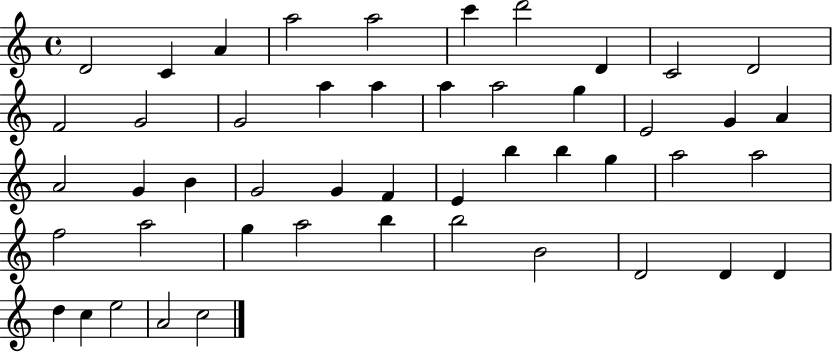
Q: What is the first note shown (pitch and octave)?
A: D4